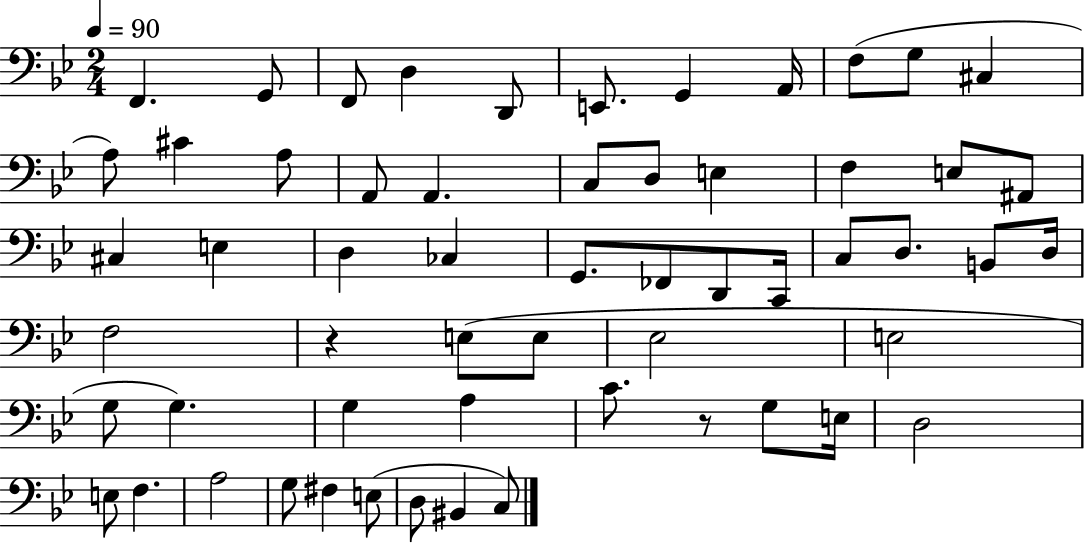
F2/q. G2/e F2/e D3/q D2/e E2/e. G2/q A2/s F3/e G3/e C#3/q A3/e C#4/q A3/e A2/e A2/q. C3/e D3/e E3/q F3/q E3/e A#2/e C#3/q E3/q D3/q Cb3/q G2/e. Fb2/e D2/e C2/s C3/e D3/e. B2/e D3/s F3/h R/q E3/e E3/e Eb3/h E3/h G3/e G3/q. G3/q A3/q C4/e. R/e G3/e E3/s D3/h E3/e F3/q. A3/h G3/e F#3/q E3/e D3/e B#2/q C3/e